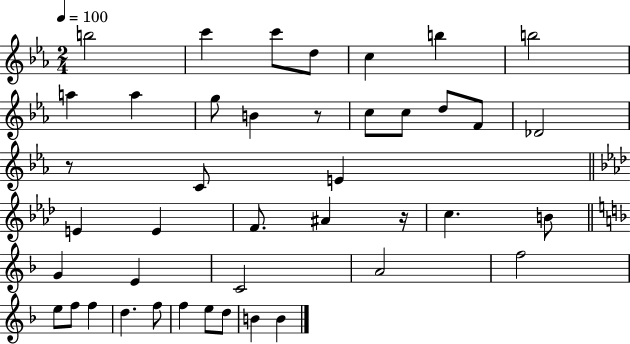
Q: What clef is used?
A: treble